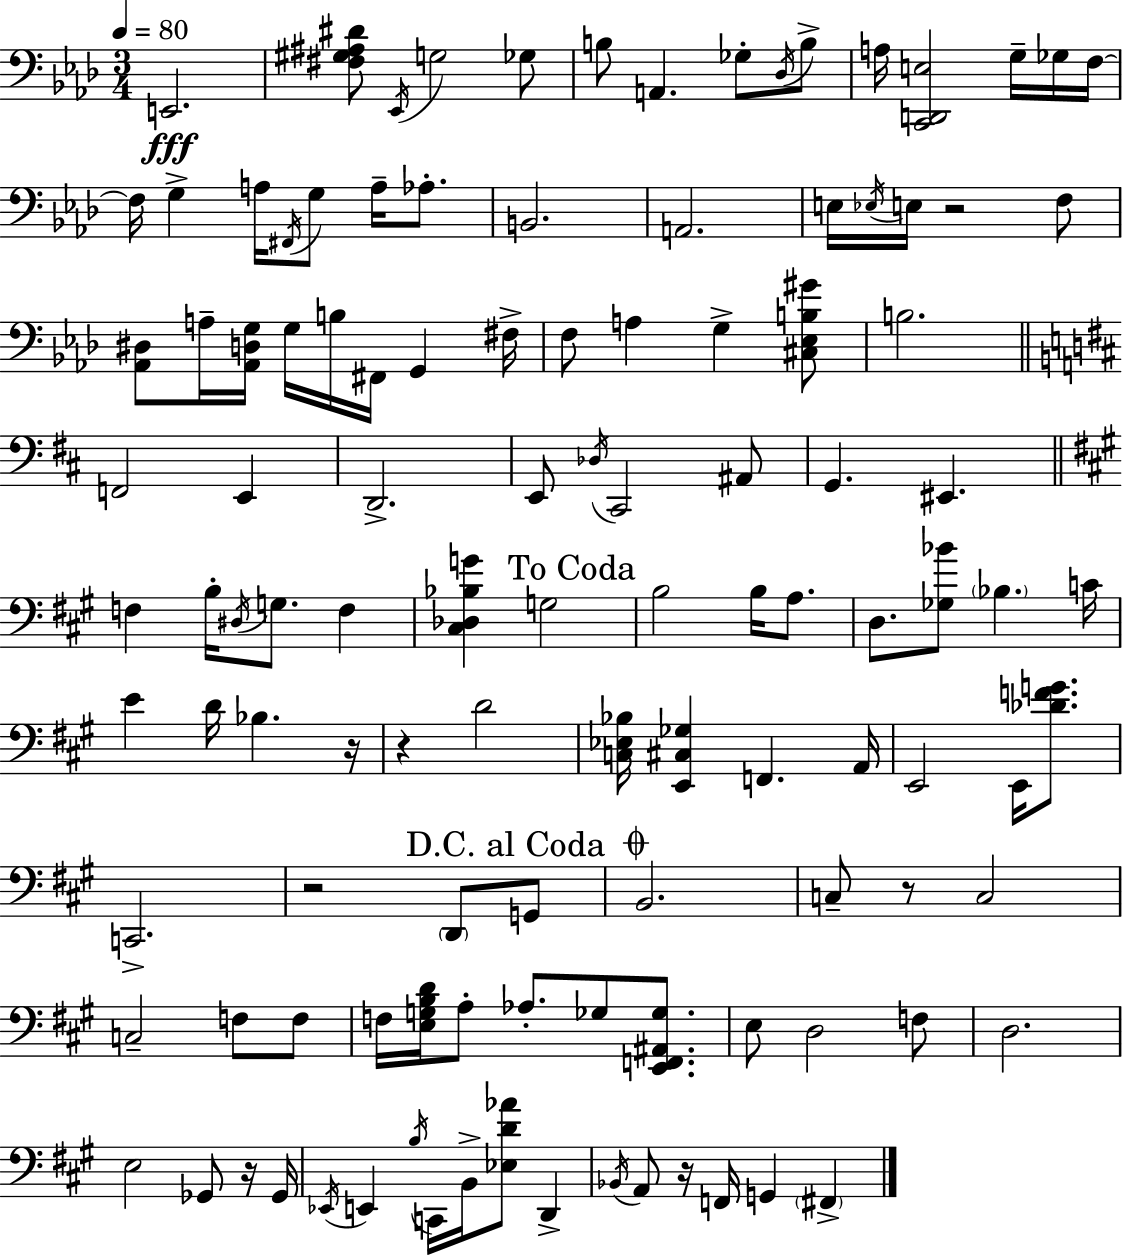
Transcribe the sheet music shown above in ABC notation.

X:1
T:
M:3/4
L:1/8
Q:1/4=80
K:Fm clef=bass
!fff!=E,,6 | [^F,^G,^A,^D] {/E,,/2} =G,4 _G, | =B, =A,,3 ._G, {/D,/2} !accent!=B, | =A,/2 [C,,=D,,=E,]4 !tenuto!G,/2 _G,/2 F,/2- |
F,/2 !accent!G,2 =A,/2 {/^F,,/2} G, !tenuto!=A,/2 ._A,3/2 | =B,,6 | =A,,6 | =E,/2 {/_E,/2} =E,/2 z4 F, |
[A,,^D,] !tenuto!=A,/2 [_A,,=D,G,]/2 G,/2 =B,/2 ^F,,/2 G,,2 !accent!^F,/2 | F, =A,2 !accent!G,2 [^C,E,=B,^G] | =B,6 ||
K:Bm clef=bass
=F,,4 E,,2 | !accent!D,,6 | E,, {/_D,/2} C,,4 ^A,, | G,,3 ^E,,3 ||
K:A clef=bass
=F,2 .B,/2 {/^D,/2} =G,3/2 =F,2 | [C,_D,_B,=G]2 =G,4 "^To Coda"| B,4 B,/2 A,3/2 | D,3/2 [_G,_B] _B,3 =C/2 |
E2 D/2 _B,3 z/2 | z2 D4 | [=C,_E,_B,]/2 [=E,,^C,_G,]2 =F,,3 A,,/2 | E,,4 E,,/2 [_D=F=G]3/2 |
!accent!=C,,6 | z4 D,, =G,, "^D.C. al Coda"| !coda!B,,6 | !tenuto!=C, z =C,4 |
!tenuto!=C,4 =F, =F, | =F,/2 [E,=G,B,D]/2 .A, ._A,3/2 _G, [E,,=F,,^A,,_G,]3/2 | E, D,4 =F, | D,6 |
E,4 _G,, z/2 _G,,/2 | {/_E,,/2} =E,,2 {/B,/2} =C,,/2 !accent!B,,/2 [_E,D_A] !accent!D,,2 | {/_B,,/2} A,, z/2 =F,,/2 =G,,2 !accent!^F,,2 |]